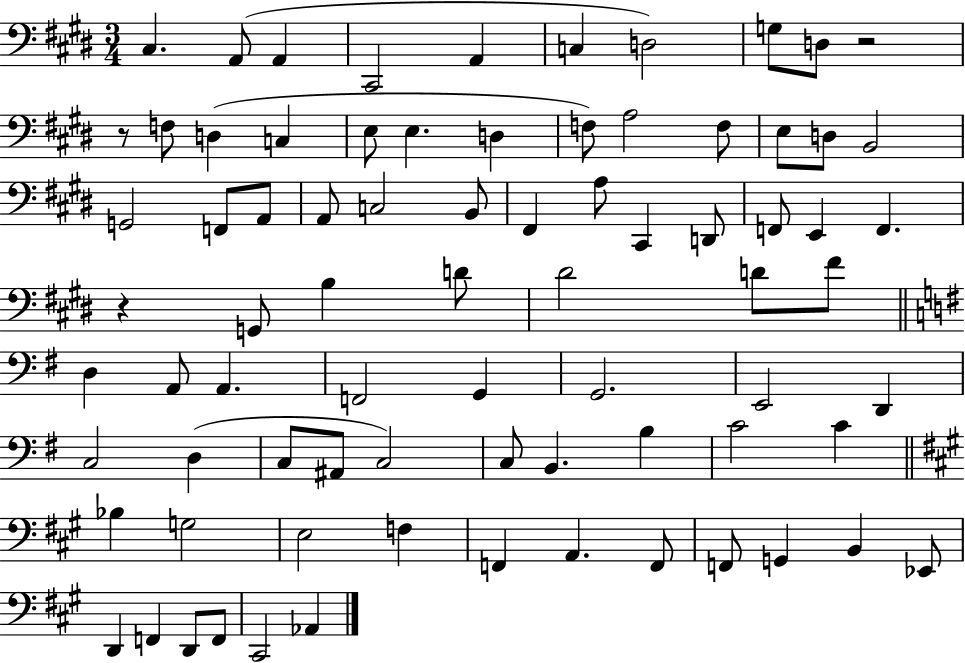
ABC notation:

X:1
T:
M:3/4
L:1/8
K:E clef=bass
C,3 (A,, A,,2 | C,,4 A,,2 | =C,2 =D,4) | =G, =D, z4 |
z =F, (=D,2 =C,2 | E, E,3 =D,2 | =F,) A,4 =F, | E, =D, B,,4 |
=G,,4 =F,, A,, | A,, =C,4 B,, | F,,2 A, C,,2 =D,, | =F,, E,,2 =F,,3 |
z2 =G,, B,2 =D | D4 =D F ||
K:G clef=bass
D,2 A,, A,,3 | =F,,4 G,,2 | G,,6 | E,,4 D,,2 |
C,4 (D,2 | C, ^A,, C,4) | C, B,,3 B,2 | C4 C2 ||
K:A clef=bass
_B,2 =G,4 | E,4 =F,2 | =F,,2 A,,3 =F,, | =F,, =G,,2 B,,2 _E,, |
D,,2 =F,,2 D,, =F,, | C,,4 _A,,2 |]